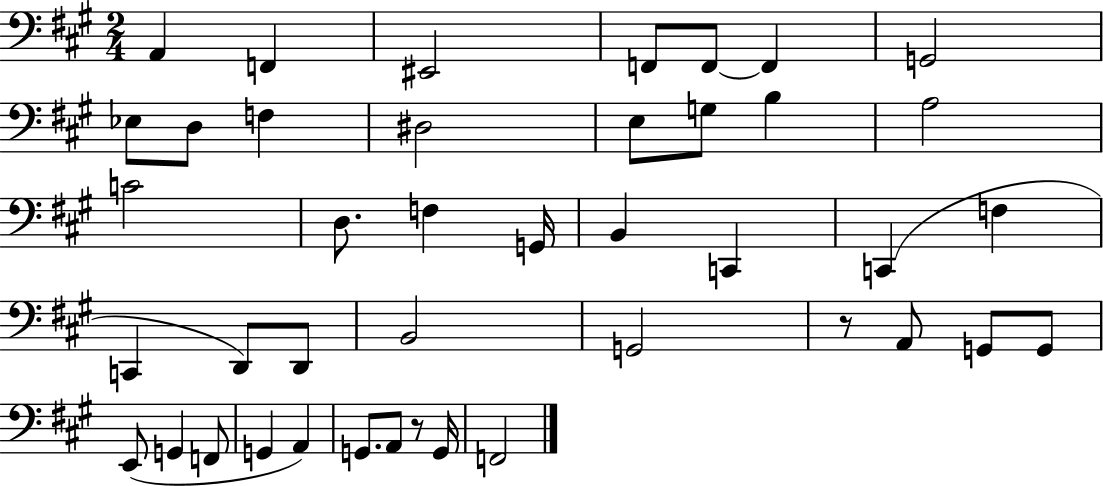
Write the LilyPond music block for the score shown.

{
  \clef bass
  \numericTimeSignature
  \time 2/4
  \key a \major
  a,4 f,4 | eis,2 | f,8 f,8~ f,4 | g,2 | \break ees8 d8 f4 | dis2 | e8 g8 b4 | a2 | \break c'2 | d8. f4 g,16 | b,4 c,4 | c,4( f4 | \break c,4 d,8) d,8 | b,2 | g,2 | r8 a,8 g,8 g,8 | \break e,8( g,4 f,8 | g,4 a,4) | g,8. a,8 r8 g,16 | f,2 | \break \bar "|."
}